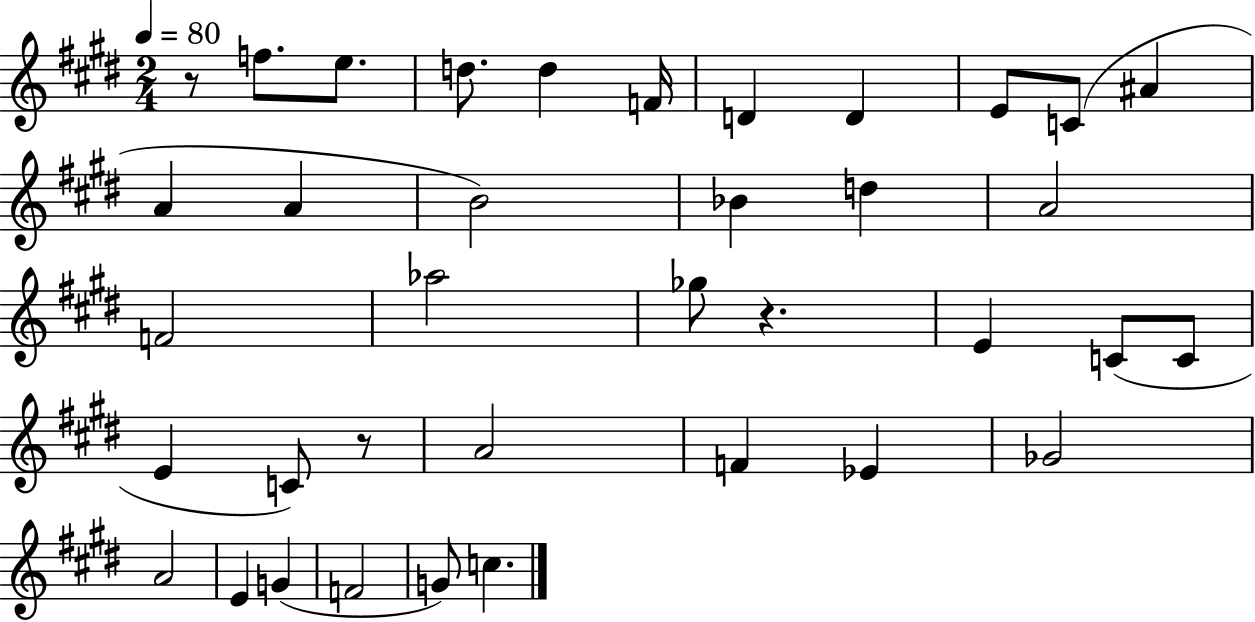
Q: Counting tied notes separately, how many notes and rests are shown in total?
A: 37